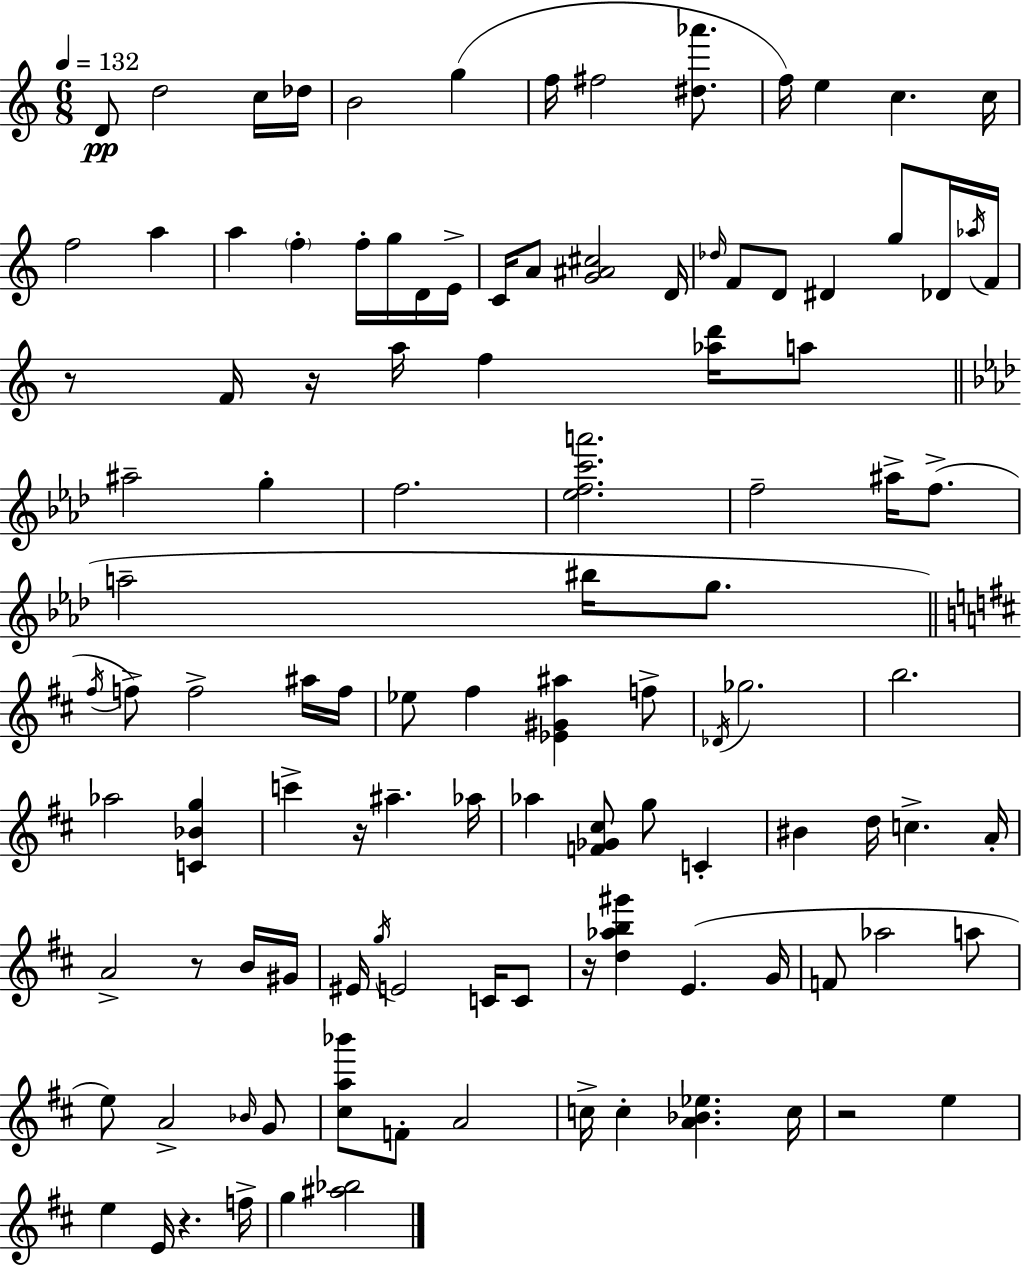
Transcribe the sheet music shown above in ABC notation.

X:1
T:
M:6/8
L:1/8
Q:1/4=132
K:C
!pp!D d4 c/2 _d/2 | B4 (g2 | f/2 ^f4 [^d_a']3/2 | f/2) e2 c3 c/2 |
f4 a2 | a2 .f2 .f/2 g/2 D/2 !accent!E/2 | C/2 A [G^A^c]4 D/2 | {_d/2} F =D ^D2 g _D/2 {/_a/2} F/2 |
z F/2 z/2 a/2 f2 [_ad']/2 =a ||
K:Ab
!tenuto!^a4 .g2 | f6 | [efc'=a']6 | !tenuto!f4 !accent!^a/2 (!accent!f3/2 |
!tenuto!=a4 ^b/2 g3/2 ||
K:Bm
{/f/2} !accent!=f) !accent!=f4 ^a/2 =f/2 | _e f2 [_E^G^a]2 !accent!=f | {/_D/2} _g6 | b6 |
_a4 [=C_Bg]2 | !accent!=c'2 z/2 !tenuto!^a3 _a/2 | _a2 [=F_Gc] =g .=C2 | ^B2 d/2 !accent!=c3 .A/2 |
!accent!A4 z B/2 ^G/2 | ^E/2 {/g/2} =E4 =C/2 =C | z/2 [d_ab^g']2 (E3 =G/2 | =F _a4 =a |
e) !accent!A4 {_B/2} G | [ca_b'] .=F A4 | !accent!=c/2 .=c2 [A_B_e]3 =c/2 | z4 e2 |
e2 E/2 z3 !accent!=f/2 | g2 [^a_b]4 |]